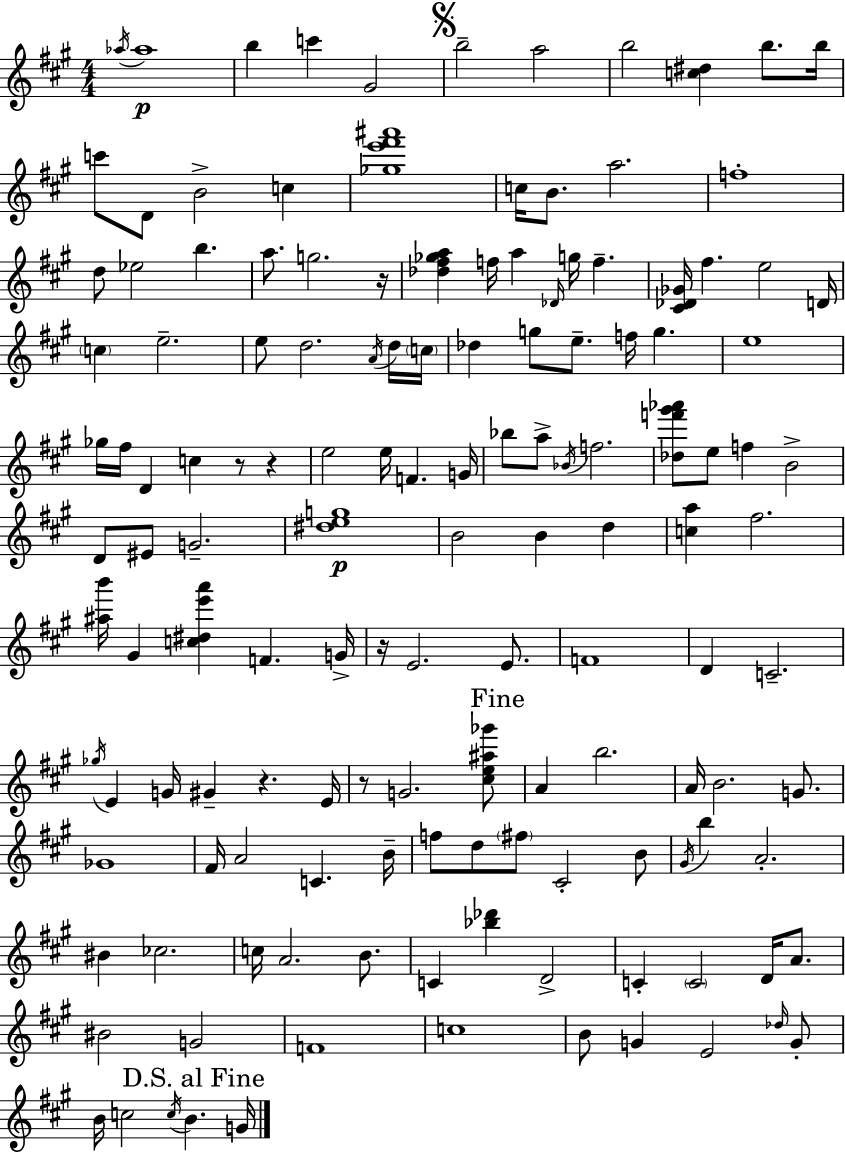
{
  \clef treble
  \numericTimeSignature
  \time 4/4
  \key a \major
  \acciaccatura { aes''16 }\p aes''1 | b''4 c'''4 gis'2 | \mark \markup { \musicglyph "scripts.segno" } b''2-- a''2 | b''2 <c'' dis''>4 b''8. b''16 | \break c'''8 d'8 b'2-> c''4 | <ges'' e''' fis''' ais'''>1 | c''16 b'8. a''2. | f''1-. | \break d''8 ees''2 b''4. | a''8. g''2. r16 | <des'' fis'' ges'' a''>4 f''16 a''4 \grace { des'16 } g''16 f''4.-- | <cis' des' ges'>16 fis''4. e''2 d'16 | \break \parenthesize c''4 e''2.-- | e''8 d''2. \acciaccatura { a'16 } d''16 \parenthesize c''16 | des''4 g''8 e''8.-- f''16 g''4. | e''1 | \break ges''16 fis''16 d'4 c''4 r8 r4 | e''2 e''16 f'4. g'16 | bes''8 a''8-> \acciaccatura { bes'16 } f''2. | <des'' f''' gis''' aes'''>8 e''8 f''4 b'2-> | \break d'8 eis'8 g'2.-- | <dis'' e'' g''>1\p | b'2 b'4 d''4 | <c'' a''>4 fis''2. | \break <ais'' b'''>16 gis'4 <c'' dis'' e''' a'''>4 f'4. g'16-> | r16 e'2. e'8. | f'1 | d'4 c'2.-- | \break \acciaccatura { ges''16 } e'4 g'16 gis'4-- r4. e'16 | r8 g'2. <cis'' e'' ais'' ges'''>8 | \once \override Score.RehearsalMark.break-visibility = #begin-of-line-invisible \once \override Score.RehearsalMark.self-alignment-X = #RIGHT \mark "Fine" a'4 b''2. | a'16 b'2. g'8. | \break ges'1 | fis'16 a'2 c'4. b'16-- | f''8 d''8 \parenthesize fis''8 cis'2-. b'8 | \acciaccatura { gis'16 } b''4 a'2.-. | \break bis'4 ces''2. | c''16 a'2. b'8. | c'4 <bes'' des'''>4 d'2-> | c'4-. \parenthesize c'2 d'16 a'8. | \break bis'2 g'2 | f'1 | c''1 | b'8 g'4 e'2 \grace { des''16 } g'8-. | \break b'16 c''2 \acciaccatura { c''16 } b'4. g'16 | \once \override Score.RehearsalMark.break-visibility = #begin-of-line-invisible \once \override Score.RehearsalMark.self-alignment-X = #RIGHT \mark "D.S. al Fine" \bar "|."
}